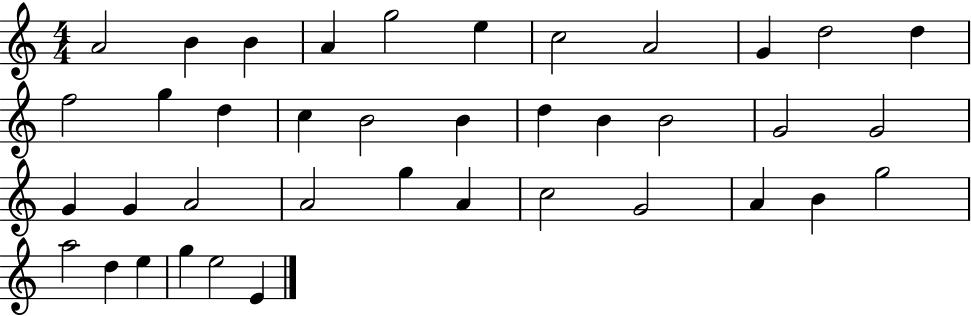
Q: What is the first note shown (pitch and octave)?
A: A4